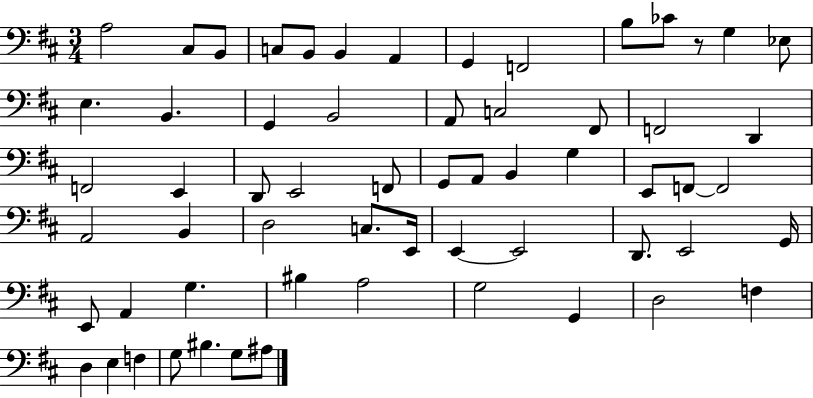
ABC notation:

X:1
T:
M:3/4
L:1/8
K:D clef=bass
A,4 C, B,, | =C, B,, B,,2 A,,2 | G,,2 =F,,4 | B, _C z G,2 _E, |
E,3 B,,3 | G,,2 B,,4 | A,, =C,4 F,, | =F,,4 D,,2 |
=F,,4 E,,2 | D,, E,,4 =F,, | G,, A,, B,,2 G,2 | E,, =F,,- =F,,4 |
A,,4 B,,2 | D,4 =C,3/2 E,,/2 | E,,2- E,,4 | D,,3/2 E,,4 G,,/2 |
E,, A,,2 G,3 | ^B,2 A,4 | G,4 G,,2 | D,4 =F,2 |
D,2 E,2 =F,2 | G, ^B,3 G, ^A, |]